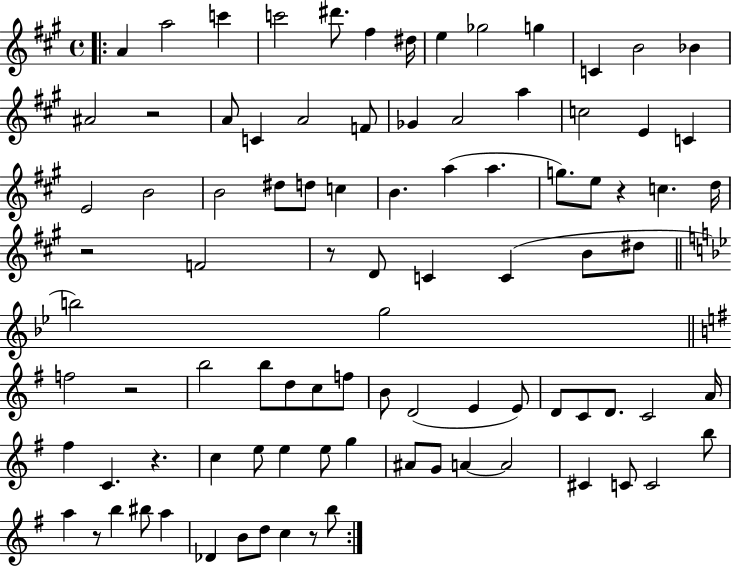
A4/q A5/h C6/q C6/h D#6/e. F#5/q D#5/s E5/q Gb5/h G5/q C4/q B4/h Bb4/q A#4/h R/h A4/e C4/q A4/h F4/e Gb4/q A4/h A5/q C5/h E4/q C4/q E4/h B4/h B4/h D#5/e D5/e C5/q B4/q. A5/q A5/q. G5/e. E5/e R/q C5/q. D5/s R/h F4/h R/e D4/e C4/q C4/q B4/e D#5/e B5/h G5/h F5/h R/h B5/h B5/e D5/e C5/e F5/e B4/e D4/h E4/q E4/e D4/e C4/e D4/e. C4/h A4/s F#5/q C4/q. R/q. C5/q E5/e E5/q E5/e G5/q A#4/e G4/e A4/q A4/h C#4/q C4/e C4/h B5/e A5/q R/e B5/q B#5/e A5/q Db4/q B4/e D5/e C5/q R/e B5/e